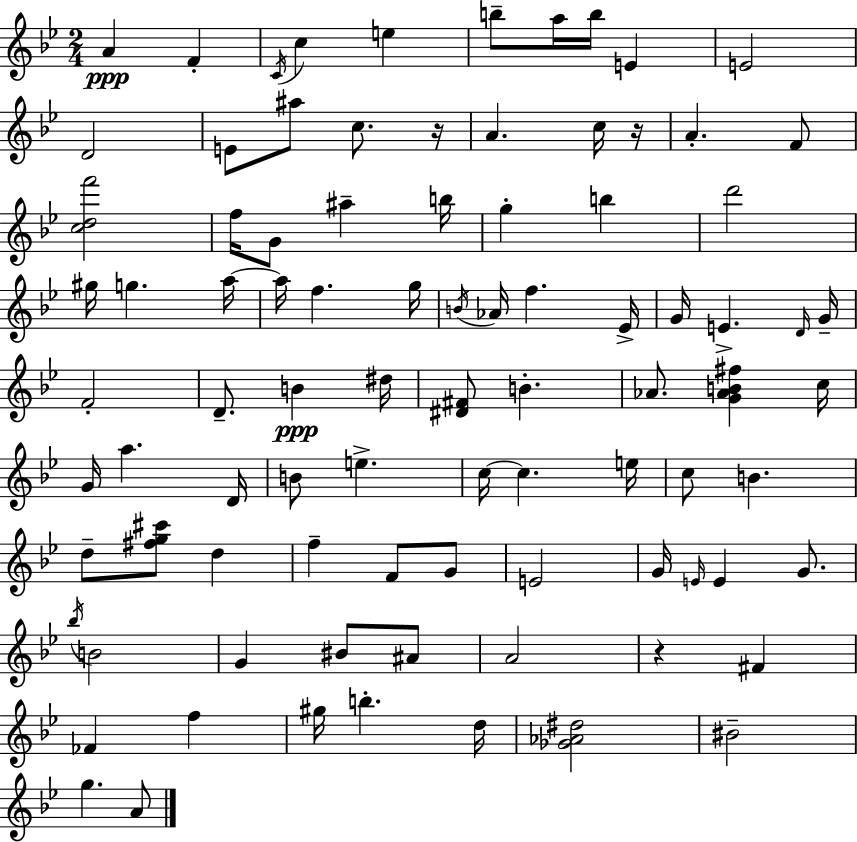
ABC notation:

X:1
T:
M:2/4
L:1/8
K:Gm
!ppp!A2 .F2 | {/C/2} c2 =e2 | !tenuto!=b a/2 =b/2 =E2 | =E4 |
D4 | =E ^a c3/2 z/2 | A3 c/2 z/2 | .A3 F |
[cdf']4 | f/2 G !tenuto!^a2 =b/2 | .g2 =b2 | d'4 |
^g/2 =g3 a/2- | a/2 f3 g/2 | {/=B/2} _A/2 f3 !accent!E/2 | G/2 !accent!=E3 {D/2} !tenuto!G/2 |
.F4 | !tenuto!D3/2 !ppp!=B2 ^d/2 | [^D^F] .=B3 | _A3/2 [G_A=B^f]2 c/2 |
G/2 a3 D/2 | =B !accent!=e3 | c/2- c3 =e/2 | c =B3 |
!tenuto!d [^fg^c'] d2 | !tenuto!f2 F G | =E4 | G/2 {=E/2} =E2 G3/2 |
{/b/2} =B4 | G2 ^B ^A | A4 | z2 ^F2 |
_F2 =f2 | ^g/2 .=b3 d/2 | [_G_A^d]4 | !tenuto!^B4 |
g3 A |]